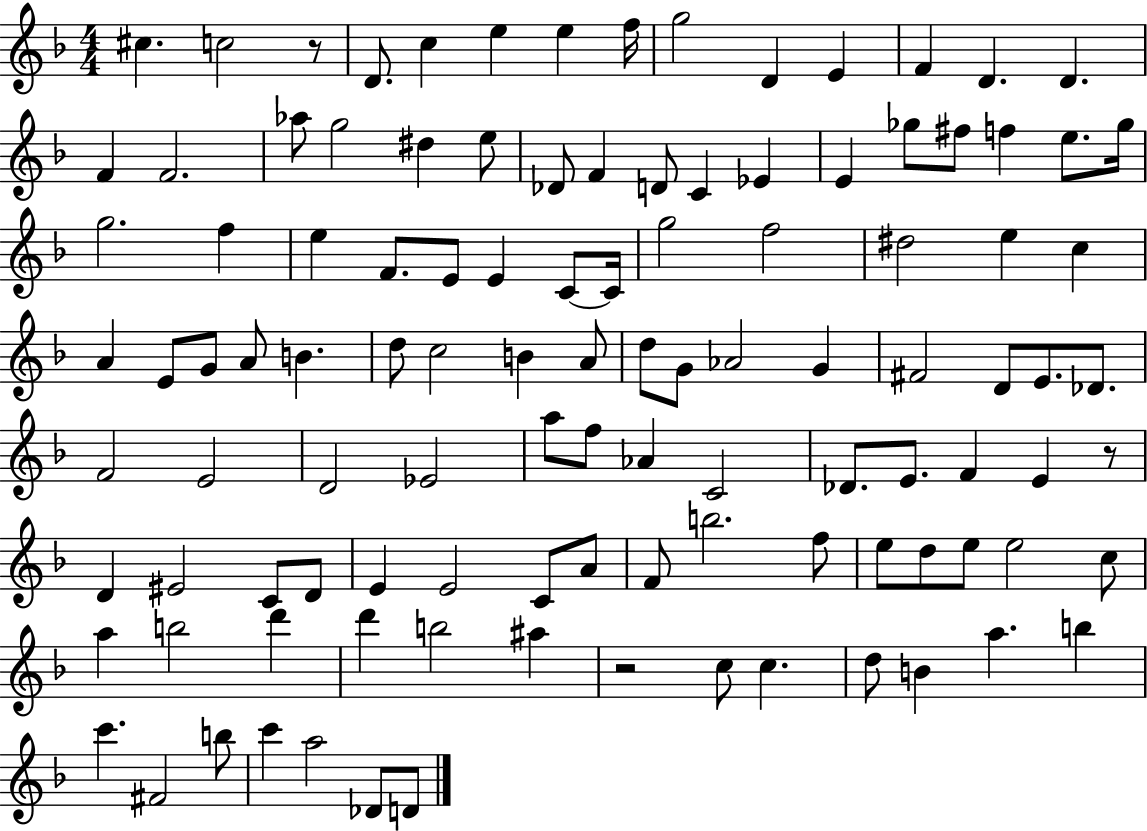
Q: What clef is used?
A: treble